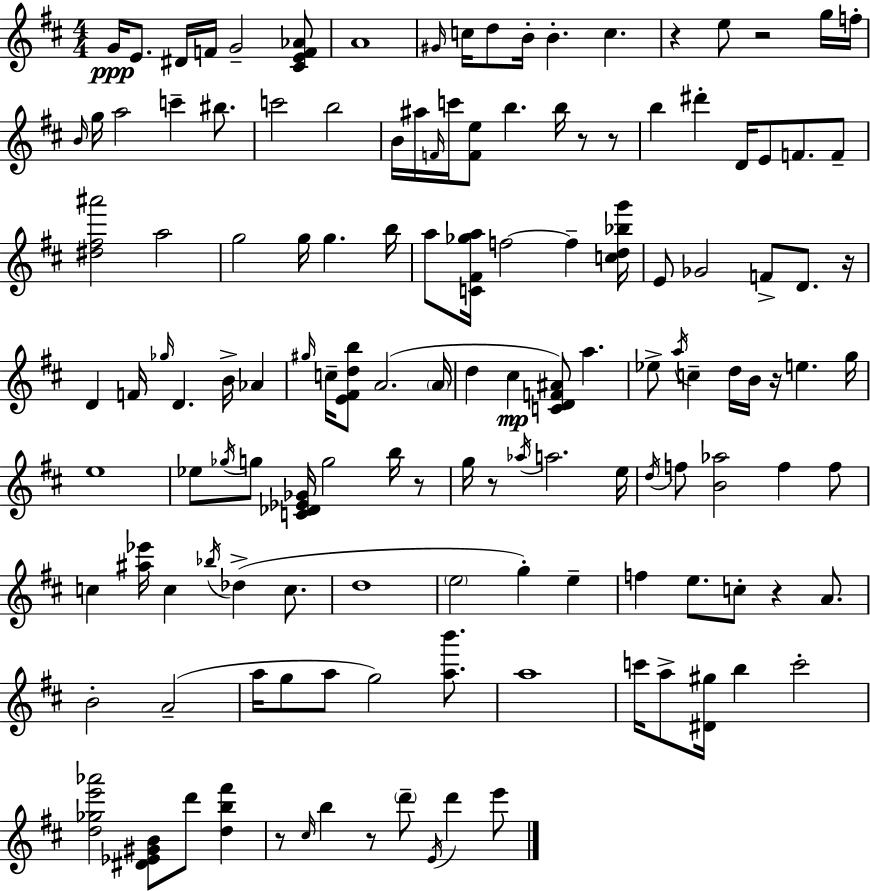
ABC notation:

X:1
T:
M:4/4
L:1/8
K:D
!ppp!G/2 E3/2 ^D/2 =F/2 !tenuto!G4 [CE=F_A] | A8 | {^G/2} =c/2 d .B/2 .B3 =c3 | z2 e z4 g/2 .=f/2 |
{B/2} g/2 a4 !tenuto!=c'2 ^b3/2 | =c'4 b4 | B/2 ^a/2 {=F/2} =c'/2 [=Fe] b3 b/2 z z | b2 .^d'2 =D/2 E =F3/2 !tenuto!=F |
[^df^a']4 =a4 | g4 g/2 g3 b/2 | a [=CF_ga]/2 =f4- !tenuto!=f2 [=cd_b=g']/2 | E _G4 !accent!=F D3/2 z/2 |
D2 =F/2 {_g/2} D3 !accent!B/2 _A2 | {^g/2} !tenuto!=c/2 [EFdb] (A6 A/2 | d2 !mp!c2 [=CD=F^A]) =a3 | !accent!_e {/a/2} !tenuto!=c2 d/2 B/2 z/2 =e3 g/2 |
e8 | _e {/_g/2} =g [=C_D_E_G]/2 =g4 b/2 z | g/2 z {/_a/2} =a6 e/2 | {/d/2} =f [B_a]4 =f2 =f |
=c2 [^a_e']/2 =c2 {/_b/2} (!accent!_d2 =c3/2 | d8 | e4 .g2) !tenuto!e2 | =f2 e3/2 .=c z2 A3/2 |
.B4 (!tenuto!A4 | a/2 g a g4) [ab']3/2 | a8 | =c'/2 !accent!a [^D^g]/2 b2 .=c'4 |
[d_ge'_a']4 [^D_E^GB] =d' [=dbf']2 | z {c/2} b2 z !tenuto!d' {/E/2} d'2 e' |]